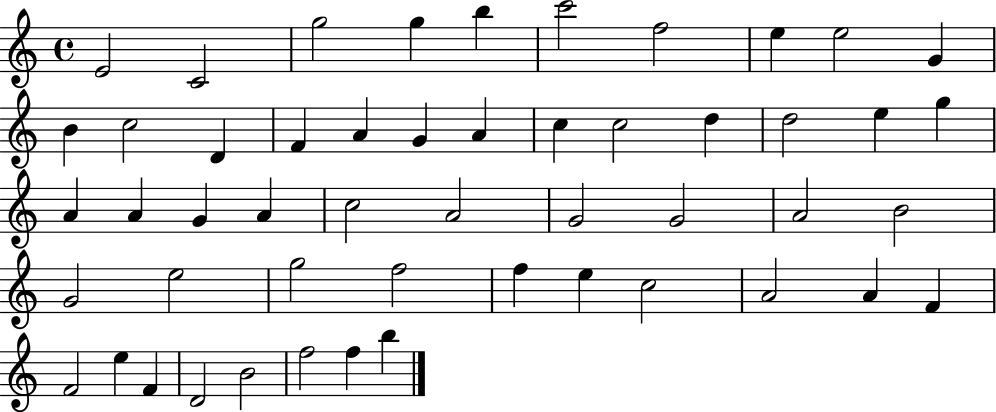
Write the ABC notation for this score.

X:1
T:
M:C
L:1/8
K:C
E4 C4 | g4 g2 b2 | c'4 f4 | e2 e4 G2 |
B2 c4 D2 | F2 A2 G2 A2 | c2 c4 d2 | d4 e2 g2 |
A2 A2 G2 A2 | c4 A4 | G4 G4 | A4 B4 |
G4 e4 | g4 f4 | f2 e2 c4 | A4 A2 F2 |
F4 e2 F2 | D4 B4 | f4 f2 b2 |]